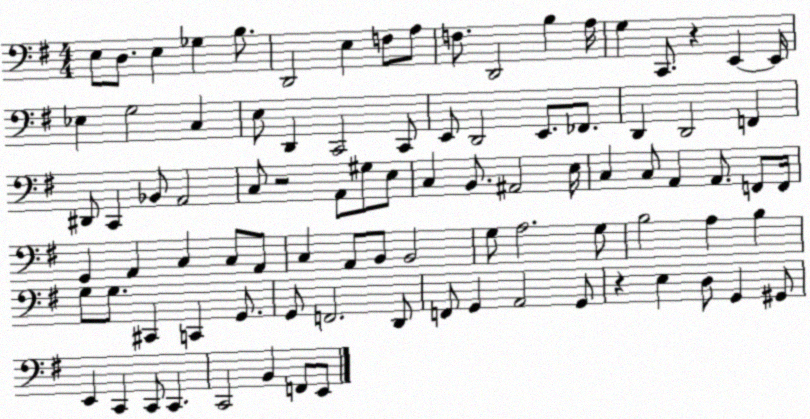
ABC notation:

X:1
T:
M:4/4
L:1/8
K:G clef=bass
E, D,3/2 E,2 _G,2 B,3/2 | D,,4 E,2 =F, A, | =F,3/2 D,,4 B,2 A,/2 | G,2 C,,3/2 z2 E,,2- E,,/2 |
_E,2 G,4 C,2 | E, D,,2 C,,4 C,, | E,, D,,4 E,,3/2 _F,,3/2 | D,,2 D,,4 =F,,2 |
^D,, C,,2 _B,, A,,4 | C, z4 A,, ^G, E, | C,2 B,,3/2 ^A,,4 E,/2 | C,2 C, A,,2 A,,3/2 =F,, =F,,/2 |
G,,2 A,,2 C,2 C, A,, | C,2 A,, B,, B,,4 | G, A,6 G, | B,4 A,2 B,2 |
G, G,3/2 ^C,,2 =C,,2 G,,3/2 | G,, =F,,6 D,, | =F,, G,,2 A,,4 G,, | z2 E,2 D, G,,2 ^G,, |
E,,2 C,,2 C,, C,,3 | C,,4 B,,2 =F,, E,, |]